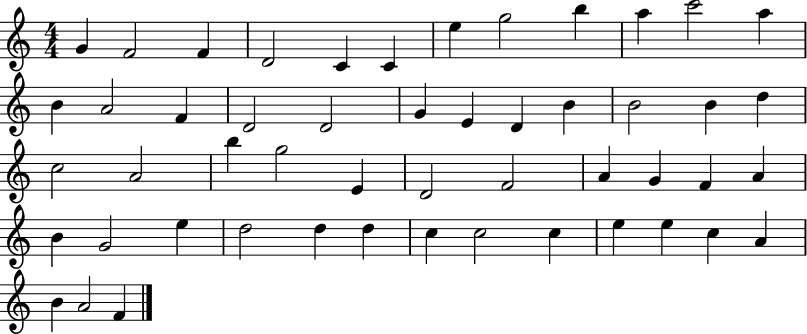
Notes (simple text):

G4/q F4/h F4/q D4/h C4/q C4/q E5/q G5/h B5/q A5/q C6/h A5/q B4/q A4/h F4/q D4/h D4/h G4/q E4/q D4/q B4/q B4/h B4/q D5/q C5/h A4/h B5/q G5/h E4/q D4/h F4/h A4/q G4/q F4/q A4/q B4/q G4/h E5/q D5/h D5/q D5/q C5/q C5/h C5/q E5/q E5/q C5/q A4/q B4/q A4/h F4/q